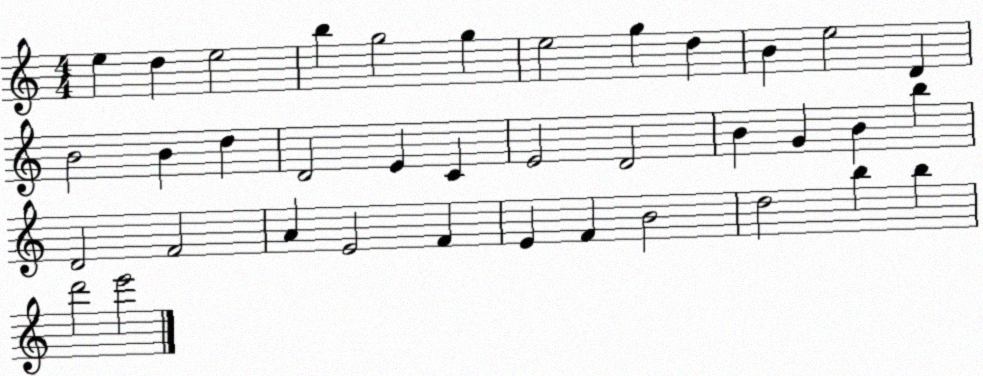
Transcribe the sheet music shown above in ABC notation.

X:1
T:
M:4/4
L:1/8
K:C
e2 d2 e4 | b2 g4 g2 | e4 g2 d2 | B2 e4 D2 |
B4 B2 d2 | D4 E2 C2 | E4 D4 | B2 G2 B2 b2 |
D4 F4 | A2 E4 F2 | E2 F2 B4 | d4 b2 b2 |
d'4 e'4 |]